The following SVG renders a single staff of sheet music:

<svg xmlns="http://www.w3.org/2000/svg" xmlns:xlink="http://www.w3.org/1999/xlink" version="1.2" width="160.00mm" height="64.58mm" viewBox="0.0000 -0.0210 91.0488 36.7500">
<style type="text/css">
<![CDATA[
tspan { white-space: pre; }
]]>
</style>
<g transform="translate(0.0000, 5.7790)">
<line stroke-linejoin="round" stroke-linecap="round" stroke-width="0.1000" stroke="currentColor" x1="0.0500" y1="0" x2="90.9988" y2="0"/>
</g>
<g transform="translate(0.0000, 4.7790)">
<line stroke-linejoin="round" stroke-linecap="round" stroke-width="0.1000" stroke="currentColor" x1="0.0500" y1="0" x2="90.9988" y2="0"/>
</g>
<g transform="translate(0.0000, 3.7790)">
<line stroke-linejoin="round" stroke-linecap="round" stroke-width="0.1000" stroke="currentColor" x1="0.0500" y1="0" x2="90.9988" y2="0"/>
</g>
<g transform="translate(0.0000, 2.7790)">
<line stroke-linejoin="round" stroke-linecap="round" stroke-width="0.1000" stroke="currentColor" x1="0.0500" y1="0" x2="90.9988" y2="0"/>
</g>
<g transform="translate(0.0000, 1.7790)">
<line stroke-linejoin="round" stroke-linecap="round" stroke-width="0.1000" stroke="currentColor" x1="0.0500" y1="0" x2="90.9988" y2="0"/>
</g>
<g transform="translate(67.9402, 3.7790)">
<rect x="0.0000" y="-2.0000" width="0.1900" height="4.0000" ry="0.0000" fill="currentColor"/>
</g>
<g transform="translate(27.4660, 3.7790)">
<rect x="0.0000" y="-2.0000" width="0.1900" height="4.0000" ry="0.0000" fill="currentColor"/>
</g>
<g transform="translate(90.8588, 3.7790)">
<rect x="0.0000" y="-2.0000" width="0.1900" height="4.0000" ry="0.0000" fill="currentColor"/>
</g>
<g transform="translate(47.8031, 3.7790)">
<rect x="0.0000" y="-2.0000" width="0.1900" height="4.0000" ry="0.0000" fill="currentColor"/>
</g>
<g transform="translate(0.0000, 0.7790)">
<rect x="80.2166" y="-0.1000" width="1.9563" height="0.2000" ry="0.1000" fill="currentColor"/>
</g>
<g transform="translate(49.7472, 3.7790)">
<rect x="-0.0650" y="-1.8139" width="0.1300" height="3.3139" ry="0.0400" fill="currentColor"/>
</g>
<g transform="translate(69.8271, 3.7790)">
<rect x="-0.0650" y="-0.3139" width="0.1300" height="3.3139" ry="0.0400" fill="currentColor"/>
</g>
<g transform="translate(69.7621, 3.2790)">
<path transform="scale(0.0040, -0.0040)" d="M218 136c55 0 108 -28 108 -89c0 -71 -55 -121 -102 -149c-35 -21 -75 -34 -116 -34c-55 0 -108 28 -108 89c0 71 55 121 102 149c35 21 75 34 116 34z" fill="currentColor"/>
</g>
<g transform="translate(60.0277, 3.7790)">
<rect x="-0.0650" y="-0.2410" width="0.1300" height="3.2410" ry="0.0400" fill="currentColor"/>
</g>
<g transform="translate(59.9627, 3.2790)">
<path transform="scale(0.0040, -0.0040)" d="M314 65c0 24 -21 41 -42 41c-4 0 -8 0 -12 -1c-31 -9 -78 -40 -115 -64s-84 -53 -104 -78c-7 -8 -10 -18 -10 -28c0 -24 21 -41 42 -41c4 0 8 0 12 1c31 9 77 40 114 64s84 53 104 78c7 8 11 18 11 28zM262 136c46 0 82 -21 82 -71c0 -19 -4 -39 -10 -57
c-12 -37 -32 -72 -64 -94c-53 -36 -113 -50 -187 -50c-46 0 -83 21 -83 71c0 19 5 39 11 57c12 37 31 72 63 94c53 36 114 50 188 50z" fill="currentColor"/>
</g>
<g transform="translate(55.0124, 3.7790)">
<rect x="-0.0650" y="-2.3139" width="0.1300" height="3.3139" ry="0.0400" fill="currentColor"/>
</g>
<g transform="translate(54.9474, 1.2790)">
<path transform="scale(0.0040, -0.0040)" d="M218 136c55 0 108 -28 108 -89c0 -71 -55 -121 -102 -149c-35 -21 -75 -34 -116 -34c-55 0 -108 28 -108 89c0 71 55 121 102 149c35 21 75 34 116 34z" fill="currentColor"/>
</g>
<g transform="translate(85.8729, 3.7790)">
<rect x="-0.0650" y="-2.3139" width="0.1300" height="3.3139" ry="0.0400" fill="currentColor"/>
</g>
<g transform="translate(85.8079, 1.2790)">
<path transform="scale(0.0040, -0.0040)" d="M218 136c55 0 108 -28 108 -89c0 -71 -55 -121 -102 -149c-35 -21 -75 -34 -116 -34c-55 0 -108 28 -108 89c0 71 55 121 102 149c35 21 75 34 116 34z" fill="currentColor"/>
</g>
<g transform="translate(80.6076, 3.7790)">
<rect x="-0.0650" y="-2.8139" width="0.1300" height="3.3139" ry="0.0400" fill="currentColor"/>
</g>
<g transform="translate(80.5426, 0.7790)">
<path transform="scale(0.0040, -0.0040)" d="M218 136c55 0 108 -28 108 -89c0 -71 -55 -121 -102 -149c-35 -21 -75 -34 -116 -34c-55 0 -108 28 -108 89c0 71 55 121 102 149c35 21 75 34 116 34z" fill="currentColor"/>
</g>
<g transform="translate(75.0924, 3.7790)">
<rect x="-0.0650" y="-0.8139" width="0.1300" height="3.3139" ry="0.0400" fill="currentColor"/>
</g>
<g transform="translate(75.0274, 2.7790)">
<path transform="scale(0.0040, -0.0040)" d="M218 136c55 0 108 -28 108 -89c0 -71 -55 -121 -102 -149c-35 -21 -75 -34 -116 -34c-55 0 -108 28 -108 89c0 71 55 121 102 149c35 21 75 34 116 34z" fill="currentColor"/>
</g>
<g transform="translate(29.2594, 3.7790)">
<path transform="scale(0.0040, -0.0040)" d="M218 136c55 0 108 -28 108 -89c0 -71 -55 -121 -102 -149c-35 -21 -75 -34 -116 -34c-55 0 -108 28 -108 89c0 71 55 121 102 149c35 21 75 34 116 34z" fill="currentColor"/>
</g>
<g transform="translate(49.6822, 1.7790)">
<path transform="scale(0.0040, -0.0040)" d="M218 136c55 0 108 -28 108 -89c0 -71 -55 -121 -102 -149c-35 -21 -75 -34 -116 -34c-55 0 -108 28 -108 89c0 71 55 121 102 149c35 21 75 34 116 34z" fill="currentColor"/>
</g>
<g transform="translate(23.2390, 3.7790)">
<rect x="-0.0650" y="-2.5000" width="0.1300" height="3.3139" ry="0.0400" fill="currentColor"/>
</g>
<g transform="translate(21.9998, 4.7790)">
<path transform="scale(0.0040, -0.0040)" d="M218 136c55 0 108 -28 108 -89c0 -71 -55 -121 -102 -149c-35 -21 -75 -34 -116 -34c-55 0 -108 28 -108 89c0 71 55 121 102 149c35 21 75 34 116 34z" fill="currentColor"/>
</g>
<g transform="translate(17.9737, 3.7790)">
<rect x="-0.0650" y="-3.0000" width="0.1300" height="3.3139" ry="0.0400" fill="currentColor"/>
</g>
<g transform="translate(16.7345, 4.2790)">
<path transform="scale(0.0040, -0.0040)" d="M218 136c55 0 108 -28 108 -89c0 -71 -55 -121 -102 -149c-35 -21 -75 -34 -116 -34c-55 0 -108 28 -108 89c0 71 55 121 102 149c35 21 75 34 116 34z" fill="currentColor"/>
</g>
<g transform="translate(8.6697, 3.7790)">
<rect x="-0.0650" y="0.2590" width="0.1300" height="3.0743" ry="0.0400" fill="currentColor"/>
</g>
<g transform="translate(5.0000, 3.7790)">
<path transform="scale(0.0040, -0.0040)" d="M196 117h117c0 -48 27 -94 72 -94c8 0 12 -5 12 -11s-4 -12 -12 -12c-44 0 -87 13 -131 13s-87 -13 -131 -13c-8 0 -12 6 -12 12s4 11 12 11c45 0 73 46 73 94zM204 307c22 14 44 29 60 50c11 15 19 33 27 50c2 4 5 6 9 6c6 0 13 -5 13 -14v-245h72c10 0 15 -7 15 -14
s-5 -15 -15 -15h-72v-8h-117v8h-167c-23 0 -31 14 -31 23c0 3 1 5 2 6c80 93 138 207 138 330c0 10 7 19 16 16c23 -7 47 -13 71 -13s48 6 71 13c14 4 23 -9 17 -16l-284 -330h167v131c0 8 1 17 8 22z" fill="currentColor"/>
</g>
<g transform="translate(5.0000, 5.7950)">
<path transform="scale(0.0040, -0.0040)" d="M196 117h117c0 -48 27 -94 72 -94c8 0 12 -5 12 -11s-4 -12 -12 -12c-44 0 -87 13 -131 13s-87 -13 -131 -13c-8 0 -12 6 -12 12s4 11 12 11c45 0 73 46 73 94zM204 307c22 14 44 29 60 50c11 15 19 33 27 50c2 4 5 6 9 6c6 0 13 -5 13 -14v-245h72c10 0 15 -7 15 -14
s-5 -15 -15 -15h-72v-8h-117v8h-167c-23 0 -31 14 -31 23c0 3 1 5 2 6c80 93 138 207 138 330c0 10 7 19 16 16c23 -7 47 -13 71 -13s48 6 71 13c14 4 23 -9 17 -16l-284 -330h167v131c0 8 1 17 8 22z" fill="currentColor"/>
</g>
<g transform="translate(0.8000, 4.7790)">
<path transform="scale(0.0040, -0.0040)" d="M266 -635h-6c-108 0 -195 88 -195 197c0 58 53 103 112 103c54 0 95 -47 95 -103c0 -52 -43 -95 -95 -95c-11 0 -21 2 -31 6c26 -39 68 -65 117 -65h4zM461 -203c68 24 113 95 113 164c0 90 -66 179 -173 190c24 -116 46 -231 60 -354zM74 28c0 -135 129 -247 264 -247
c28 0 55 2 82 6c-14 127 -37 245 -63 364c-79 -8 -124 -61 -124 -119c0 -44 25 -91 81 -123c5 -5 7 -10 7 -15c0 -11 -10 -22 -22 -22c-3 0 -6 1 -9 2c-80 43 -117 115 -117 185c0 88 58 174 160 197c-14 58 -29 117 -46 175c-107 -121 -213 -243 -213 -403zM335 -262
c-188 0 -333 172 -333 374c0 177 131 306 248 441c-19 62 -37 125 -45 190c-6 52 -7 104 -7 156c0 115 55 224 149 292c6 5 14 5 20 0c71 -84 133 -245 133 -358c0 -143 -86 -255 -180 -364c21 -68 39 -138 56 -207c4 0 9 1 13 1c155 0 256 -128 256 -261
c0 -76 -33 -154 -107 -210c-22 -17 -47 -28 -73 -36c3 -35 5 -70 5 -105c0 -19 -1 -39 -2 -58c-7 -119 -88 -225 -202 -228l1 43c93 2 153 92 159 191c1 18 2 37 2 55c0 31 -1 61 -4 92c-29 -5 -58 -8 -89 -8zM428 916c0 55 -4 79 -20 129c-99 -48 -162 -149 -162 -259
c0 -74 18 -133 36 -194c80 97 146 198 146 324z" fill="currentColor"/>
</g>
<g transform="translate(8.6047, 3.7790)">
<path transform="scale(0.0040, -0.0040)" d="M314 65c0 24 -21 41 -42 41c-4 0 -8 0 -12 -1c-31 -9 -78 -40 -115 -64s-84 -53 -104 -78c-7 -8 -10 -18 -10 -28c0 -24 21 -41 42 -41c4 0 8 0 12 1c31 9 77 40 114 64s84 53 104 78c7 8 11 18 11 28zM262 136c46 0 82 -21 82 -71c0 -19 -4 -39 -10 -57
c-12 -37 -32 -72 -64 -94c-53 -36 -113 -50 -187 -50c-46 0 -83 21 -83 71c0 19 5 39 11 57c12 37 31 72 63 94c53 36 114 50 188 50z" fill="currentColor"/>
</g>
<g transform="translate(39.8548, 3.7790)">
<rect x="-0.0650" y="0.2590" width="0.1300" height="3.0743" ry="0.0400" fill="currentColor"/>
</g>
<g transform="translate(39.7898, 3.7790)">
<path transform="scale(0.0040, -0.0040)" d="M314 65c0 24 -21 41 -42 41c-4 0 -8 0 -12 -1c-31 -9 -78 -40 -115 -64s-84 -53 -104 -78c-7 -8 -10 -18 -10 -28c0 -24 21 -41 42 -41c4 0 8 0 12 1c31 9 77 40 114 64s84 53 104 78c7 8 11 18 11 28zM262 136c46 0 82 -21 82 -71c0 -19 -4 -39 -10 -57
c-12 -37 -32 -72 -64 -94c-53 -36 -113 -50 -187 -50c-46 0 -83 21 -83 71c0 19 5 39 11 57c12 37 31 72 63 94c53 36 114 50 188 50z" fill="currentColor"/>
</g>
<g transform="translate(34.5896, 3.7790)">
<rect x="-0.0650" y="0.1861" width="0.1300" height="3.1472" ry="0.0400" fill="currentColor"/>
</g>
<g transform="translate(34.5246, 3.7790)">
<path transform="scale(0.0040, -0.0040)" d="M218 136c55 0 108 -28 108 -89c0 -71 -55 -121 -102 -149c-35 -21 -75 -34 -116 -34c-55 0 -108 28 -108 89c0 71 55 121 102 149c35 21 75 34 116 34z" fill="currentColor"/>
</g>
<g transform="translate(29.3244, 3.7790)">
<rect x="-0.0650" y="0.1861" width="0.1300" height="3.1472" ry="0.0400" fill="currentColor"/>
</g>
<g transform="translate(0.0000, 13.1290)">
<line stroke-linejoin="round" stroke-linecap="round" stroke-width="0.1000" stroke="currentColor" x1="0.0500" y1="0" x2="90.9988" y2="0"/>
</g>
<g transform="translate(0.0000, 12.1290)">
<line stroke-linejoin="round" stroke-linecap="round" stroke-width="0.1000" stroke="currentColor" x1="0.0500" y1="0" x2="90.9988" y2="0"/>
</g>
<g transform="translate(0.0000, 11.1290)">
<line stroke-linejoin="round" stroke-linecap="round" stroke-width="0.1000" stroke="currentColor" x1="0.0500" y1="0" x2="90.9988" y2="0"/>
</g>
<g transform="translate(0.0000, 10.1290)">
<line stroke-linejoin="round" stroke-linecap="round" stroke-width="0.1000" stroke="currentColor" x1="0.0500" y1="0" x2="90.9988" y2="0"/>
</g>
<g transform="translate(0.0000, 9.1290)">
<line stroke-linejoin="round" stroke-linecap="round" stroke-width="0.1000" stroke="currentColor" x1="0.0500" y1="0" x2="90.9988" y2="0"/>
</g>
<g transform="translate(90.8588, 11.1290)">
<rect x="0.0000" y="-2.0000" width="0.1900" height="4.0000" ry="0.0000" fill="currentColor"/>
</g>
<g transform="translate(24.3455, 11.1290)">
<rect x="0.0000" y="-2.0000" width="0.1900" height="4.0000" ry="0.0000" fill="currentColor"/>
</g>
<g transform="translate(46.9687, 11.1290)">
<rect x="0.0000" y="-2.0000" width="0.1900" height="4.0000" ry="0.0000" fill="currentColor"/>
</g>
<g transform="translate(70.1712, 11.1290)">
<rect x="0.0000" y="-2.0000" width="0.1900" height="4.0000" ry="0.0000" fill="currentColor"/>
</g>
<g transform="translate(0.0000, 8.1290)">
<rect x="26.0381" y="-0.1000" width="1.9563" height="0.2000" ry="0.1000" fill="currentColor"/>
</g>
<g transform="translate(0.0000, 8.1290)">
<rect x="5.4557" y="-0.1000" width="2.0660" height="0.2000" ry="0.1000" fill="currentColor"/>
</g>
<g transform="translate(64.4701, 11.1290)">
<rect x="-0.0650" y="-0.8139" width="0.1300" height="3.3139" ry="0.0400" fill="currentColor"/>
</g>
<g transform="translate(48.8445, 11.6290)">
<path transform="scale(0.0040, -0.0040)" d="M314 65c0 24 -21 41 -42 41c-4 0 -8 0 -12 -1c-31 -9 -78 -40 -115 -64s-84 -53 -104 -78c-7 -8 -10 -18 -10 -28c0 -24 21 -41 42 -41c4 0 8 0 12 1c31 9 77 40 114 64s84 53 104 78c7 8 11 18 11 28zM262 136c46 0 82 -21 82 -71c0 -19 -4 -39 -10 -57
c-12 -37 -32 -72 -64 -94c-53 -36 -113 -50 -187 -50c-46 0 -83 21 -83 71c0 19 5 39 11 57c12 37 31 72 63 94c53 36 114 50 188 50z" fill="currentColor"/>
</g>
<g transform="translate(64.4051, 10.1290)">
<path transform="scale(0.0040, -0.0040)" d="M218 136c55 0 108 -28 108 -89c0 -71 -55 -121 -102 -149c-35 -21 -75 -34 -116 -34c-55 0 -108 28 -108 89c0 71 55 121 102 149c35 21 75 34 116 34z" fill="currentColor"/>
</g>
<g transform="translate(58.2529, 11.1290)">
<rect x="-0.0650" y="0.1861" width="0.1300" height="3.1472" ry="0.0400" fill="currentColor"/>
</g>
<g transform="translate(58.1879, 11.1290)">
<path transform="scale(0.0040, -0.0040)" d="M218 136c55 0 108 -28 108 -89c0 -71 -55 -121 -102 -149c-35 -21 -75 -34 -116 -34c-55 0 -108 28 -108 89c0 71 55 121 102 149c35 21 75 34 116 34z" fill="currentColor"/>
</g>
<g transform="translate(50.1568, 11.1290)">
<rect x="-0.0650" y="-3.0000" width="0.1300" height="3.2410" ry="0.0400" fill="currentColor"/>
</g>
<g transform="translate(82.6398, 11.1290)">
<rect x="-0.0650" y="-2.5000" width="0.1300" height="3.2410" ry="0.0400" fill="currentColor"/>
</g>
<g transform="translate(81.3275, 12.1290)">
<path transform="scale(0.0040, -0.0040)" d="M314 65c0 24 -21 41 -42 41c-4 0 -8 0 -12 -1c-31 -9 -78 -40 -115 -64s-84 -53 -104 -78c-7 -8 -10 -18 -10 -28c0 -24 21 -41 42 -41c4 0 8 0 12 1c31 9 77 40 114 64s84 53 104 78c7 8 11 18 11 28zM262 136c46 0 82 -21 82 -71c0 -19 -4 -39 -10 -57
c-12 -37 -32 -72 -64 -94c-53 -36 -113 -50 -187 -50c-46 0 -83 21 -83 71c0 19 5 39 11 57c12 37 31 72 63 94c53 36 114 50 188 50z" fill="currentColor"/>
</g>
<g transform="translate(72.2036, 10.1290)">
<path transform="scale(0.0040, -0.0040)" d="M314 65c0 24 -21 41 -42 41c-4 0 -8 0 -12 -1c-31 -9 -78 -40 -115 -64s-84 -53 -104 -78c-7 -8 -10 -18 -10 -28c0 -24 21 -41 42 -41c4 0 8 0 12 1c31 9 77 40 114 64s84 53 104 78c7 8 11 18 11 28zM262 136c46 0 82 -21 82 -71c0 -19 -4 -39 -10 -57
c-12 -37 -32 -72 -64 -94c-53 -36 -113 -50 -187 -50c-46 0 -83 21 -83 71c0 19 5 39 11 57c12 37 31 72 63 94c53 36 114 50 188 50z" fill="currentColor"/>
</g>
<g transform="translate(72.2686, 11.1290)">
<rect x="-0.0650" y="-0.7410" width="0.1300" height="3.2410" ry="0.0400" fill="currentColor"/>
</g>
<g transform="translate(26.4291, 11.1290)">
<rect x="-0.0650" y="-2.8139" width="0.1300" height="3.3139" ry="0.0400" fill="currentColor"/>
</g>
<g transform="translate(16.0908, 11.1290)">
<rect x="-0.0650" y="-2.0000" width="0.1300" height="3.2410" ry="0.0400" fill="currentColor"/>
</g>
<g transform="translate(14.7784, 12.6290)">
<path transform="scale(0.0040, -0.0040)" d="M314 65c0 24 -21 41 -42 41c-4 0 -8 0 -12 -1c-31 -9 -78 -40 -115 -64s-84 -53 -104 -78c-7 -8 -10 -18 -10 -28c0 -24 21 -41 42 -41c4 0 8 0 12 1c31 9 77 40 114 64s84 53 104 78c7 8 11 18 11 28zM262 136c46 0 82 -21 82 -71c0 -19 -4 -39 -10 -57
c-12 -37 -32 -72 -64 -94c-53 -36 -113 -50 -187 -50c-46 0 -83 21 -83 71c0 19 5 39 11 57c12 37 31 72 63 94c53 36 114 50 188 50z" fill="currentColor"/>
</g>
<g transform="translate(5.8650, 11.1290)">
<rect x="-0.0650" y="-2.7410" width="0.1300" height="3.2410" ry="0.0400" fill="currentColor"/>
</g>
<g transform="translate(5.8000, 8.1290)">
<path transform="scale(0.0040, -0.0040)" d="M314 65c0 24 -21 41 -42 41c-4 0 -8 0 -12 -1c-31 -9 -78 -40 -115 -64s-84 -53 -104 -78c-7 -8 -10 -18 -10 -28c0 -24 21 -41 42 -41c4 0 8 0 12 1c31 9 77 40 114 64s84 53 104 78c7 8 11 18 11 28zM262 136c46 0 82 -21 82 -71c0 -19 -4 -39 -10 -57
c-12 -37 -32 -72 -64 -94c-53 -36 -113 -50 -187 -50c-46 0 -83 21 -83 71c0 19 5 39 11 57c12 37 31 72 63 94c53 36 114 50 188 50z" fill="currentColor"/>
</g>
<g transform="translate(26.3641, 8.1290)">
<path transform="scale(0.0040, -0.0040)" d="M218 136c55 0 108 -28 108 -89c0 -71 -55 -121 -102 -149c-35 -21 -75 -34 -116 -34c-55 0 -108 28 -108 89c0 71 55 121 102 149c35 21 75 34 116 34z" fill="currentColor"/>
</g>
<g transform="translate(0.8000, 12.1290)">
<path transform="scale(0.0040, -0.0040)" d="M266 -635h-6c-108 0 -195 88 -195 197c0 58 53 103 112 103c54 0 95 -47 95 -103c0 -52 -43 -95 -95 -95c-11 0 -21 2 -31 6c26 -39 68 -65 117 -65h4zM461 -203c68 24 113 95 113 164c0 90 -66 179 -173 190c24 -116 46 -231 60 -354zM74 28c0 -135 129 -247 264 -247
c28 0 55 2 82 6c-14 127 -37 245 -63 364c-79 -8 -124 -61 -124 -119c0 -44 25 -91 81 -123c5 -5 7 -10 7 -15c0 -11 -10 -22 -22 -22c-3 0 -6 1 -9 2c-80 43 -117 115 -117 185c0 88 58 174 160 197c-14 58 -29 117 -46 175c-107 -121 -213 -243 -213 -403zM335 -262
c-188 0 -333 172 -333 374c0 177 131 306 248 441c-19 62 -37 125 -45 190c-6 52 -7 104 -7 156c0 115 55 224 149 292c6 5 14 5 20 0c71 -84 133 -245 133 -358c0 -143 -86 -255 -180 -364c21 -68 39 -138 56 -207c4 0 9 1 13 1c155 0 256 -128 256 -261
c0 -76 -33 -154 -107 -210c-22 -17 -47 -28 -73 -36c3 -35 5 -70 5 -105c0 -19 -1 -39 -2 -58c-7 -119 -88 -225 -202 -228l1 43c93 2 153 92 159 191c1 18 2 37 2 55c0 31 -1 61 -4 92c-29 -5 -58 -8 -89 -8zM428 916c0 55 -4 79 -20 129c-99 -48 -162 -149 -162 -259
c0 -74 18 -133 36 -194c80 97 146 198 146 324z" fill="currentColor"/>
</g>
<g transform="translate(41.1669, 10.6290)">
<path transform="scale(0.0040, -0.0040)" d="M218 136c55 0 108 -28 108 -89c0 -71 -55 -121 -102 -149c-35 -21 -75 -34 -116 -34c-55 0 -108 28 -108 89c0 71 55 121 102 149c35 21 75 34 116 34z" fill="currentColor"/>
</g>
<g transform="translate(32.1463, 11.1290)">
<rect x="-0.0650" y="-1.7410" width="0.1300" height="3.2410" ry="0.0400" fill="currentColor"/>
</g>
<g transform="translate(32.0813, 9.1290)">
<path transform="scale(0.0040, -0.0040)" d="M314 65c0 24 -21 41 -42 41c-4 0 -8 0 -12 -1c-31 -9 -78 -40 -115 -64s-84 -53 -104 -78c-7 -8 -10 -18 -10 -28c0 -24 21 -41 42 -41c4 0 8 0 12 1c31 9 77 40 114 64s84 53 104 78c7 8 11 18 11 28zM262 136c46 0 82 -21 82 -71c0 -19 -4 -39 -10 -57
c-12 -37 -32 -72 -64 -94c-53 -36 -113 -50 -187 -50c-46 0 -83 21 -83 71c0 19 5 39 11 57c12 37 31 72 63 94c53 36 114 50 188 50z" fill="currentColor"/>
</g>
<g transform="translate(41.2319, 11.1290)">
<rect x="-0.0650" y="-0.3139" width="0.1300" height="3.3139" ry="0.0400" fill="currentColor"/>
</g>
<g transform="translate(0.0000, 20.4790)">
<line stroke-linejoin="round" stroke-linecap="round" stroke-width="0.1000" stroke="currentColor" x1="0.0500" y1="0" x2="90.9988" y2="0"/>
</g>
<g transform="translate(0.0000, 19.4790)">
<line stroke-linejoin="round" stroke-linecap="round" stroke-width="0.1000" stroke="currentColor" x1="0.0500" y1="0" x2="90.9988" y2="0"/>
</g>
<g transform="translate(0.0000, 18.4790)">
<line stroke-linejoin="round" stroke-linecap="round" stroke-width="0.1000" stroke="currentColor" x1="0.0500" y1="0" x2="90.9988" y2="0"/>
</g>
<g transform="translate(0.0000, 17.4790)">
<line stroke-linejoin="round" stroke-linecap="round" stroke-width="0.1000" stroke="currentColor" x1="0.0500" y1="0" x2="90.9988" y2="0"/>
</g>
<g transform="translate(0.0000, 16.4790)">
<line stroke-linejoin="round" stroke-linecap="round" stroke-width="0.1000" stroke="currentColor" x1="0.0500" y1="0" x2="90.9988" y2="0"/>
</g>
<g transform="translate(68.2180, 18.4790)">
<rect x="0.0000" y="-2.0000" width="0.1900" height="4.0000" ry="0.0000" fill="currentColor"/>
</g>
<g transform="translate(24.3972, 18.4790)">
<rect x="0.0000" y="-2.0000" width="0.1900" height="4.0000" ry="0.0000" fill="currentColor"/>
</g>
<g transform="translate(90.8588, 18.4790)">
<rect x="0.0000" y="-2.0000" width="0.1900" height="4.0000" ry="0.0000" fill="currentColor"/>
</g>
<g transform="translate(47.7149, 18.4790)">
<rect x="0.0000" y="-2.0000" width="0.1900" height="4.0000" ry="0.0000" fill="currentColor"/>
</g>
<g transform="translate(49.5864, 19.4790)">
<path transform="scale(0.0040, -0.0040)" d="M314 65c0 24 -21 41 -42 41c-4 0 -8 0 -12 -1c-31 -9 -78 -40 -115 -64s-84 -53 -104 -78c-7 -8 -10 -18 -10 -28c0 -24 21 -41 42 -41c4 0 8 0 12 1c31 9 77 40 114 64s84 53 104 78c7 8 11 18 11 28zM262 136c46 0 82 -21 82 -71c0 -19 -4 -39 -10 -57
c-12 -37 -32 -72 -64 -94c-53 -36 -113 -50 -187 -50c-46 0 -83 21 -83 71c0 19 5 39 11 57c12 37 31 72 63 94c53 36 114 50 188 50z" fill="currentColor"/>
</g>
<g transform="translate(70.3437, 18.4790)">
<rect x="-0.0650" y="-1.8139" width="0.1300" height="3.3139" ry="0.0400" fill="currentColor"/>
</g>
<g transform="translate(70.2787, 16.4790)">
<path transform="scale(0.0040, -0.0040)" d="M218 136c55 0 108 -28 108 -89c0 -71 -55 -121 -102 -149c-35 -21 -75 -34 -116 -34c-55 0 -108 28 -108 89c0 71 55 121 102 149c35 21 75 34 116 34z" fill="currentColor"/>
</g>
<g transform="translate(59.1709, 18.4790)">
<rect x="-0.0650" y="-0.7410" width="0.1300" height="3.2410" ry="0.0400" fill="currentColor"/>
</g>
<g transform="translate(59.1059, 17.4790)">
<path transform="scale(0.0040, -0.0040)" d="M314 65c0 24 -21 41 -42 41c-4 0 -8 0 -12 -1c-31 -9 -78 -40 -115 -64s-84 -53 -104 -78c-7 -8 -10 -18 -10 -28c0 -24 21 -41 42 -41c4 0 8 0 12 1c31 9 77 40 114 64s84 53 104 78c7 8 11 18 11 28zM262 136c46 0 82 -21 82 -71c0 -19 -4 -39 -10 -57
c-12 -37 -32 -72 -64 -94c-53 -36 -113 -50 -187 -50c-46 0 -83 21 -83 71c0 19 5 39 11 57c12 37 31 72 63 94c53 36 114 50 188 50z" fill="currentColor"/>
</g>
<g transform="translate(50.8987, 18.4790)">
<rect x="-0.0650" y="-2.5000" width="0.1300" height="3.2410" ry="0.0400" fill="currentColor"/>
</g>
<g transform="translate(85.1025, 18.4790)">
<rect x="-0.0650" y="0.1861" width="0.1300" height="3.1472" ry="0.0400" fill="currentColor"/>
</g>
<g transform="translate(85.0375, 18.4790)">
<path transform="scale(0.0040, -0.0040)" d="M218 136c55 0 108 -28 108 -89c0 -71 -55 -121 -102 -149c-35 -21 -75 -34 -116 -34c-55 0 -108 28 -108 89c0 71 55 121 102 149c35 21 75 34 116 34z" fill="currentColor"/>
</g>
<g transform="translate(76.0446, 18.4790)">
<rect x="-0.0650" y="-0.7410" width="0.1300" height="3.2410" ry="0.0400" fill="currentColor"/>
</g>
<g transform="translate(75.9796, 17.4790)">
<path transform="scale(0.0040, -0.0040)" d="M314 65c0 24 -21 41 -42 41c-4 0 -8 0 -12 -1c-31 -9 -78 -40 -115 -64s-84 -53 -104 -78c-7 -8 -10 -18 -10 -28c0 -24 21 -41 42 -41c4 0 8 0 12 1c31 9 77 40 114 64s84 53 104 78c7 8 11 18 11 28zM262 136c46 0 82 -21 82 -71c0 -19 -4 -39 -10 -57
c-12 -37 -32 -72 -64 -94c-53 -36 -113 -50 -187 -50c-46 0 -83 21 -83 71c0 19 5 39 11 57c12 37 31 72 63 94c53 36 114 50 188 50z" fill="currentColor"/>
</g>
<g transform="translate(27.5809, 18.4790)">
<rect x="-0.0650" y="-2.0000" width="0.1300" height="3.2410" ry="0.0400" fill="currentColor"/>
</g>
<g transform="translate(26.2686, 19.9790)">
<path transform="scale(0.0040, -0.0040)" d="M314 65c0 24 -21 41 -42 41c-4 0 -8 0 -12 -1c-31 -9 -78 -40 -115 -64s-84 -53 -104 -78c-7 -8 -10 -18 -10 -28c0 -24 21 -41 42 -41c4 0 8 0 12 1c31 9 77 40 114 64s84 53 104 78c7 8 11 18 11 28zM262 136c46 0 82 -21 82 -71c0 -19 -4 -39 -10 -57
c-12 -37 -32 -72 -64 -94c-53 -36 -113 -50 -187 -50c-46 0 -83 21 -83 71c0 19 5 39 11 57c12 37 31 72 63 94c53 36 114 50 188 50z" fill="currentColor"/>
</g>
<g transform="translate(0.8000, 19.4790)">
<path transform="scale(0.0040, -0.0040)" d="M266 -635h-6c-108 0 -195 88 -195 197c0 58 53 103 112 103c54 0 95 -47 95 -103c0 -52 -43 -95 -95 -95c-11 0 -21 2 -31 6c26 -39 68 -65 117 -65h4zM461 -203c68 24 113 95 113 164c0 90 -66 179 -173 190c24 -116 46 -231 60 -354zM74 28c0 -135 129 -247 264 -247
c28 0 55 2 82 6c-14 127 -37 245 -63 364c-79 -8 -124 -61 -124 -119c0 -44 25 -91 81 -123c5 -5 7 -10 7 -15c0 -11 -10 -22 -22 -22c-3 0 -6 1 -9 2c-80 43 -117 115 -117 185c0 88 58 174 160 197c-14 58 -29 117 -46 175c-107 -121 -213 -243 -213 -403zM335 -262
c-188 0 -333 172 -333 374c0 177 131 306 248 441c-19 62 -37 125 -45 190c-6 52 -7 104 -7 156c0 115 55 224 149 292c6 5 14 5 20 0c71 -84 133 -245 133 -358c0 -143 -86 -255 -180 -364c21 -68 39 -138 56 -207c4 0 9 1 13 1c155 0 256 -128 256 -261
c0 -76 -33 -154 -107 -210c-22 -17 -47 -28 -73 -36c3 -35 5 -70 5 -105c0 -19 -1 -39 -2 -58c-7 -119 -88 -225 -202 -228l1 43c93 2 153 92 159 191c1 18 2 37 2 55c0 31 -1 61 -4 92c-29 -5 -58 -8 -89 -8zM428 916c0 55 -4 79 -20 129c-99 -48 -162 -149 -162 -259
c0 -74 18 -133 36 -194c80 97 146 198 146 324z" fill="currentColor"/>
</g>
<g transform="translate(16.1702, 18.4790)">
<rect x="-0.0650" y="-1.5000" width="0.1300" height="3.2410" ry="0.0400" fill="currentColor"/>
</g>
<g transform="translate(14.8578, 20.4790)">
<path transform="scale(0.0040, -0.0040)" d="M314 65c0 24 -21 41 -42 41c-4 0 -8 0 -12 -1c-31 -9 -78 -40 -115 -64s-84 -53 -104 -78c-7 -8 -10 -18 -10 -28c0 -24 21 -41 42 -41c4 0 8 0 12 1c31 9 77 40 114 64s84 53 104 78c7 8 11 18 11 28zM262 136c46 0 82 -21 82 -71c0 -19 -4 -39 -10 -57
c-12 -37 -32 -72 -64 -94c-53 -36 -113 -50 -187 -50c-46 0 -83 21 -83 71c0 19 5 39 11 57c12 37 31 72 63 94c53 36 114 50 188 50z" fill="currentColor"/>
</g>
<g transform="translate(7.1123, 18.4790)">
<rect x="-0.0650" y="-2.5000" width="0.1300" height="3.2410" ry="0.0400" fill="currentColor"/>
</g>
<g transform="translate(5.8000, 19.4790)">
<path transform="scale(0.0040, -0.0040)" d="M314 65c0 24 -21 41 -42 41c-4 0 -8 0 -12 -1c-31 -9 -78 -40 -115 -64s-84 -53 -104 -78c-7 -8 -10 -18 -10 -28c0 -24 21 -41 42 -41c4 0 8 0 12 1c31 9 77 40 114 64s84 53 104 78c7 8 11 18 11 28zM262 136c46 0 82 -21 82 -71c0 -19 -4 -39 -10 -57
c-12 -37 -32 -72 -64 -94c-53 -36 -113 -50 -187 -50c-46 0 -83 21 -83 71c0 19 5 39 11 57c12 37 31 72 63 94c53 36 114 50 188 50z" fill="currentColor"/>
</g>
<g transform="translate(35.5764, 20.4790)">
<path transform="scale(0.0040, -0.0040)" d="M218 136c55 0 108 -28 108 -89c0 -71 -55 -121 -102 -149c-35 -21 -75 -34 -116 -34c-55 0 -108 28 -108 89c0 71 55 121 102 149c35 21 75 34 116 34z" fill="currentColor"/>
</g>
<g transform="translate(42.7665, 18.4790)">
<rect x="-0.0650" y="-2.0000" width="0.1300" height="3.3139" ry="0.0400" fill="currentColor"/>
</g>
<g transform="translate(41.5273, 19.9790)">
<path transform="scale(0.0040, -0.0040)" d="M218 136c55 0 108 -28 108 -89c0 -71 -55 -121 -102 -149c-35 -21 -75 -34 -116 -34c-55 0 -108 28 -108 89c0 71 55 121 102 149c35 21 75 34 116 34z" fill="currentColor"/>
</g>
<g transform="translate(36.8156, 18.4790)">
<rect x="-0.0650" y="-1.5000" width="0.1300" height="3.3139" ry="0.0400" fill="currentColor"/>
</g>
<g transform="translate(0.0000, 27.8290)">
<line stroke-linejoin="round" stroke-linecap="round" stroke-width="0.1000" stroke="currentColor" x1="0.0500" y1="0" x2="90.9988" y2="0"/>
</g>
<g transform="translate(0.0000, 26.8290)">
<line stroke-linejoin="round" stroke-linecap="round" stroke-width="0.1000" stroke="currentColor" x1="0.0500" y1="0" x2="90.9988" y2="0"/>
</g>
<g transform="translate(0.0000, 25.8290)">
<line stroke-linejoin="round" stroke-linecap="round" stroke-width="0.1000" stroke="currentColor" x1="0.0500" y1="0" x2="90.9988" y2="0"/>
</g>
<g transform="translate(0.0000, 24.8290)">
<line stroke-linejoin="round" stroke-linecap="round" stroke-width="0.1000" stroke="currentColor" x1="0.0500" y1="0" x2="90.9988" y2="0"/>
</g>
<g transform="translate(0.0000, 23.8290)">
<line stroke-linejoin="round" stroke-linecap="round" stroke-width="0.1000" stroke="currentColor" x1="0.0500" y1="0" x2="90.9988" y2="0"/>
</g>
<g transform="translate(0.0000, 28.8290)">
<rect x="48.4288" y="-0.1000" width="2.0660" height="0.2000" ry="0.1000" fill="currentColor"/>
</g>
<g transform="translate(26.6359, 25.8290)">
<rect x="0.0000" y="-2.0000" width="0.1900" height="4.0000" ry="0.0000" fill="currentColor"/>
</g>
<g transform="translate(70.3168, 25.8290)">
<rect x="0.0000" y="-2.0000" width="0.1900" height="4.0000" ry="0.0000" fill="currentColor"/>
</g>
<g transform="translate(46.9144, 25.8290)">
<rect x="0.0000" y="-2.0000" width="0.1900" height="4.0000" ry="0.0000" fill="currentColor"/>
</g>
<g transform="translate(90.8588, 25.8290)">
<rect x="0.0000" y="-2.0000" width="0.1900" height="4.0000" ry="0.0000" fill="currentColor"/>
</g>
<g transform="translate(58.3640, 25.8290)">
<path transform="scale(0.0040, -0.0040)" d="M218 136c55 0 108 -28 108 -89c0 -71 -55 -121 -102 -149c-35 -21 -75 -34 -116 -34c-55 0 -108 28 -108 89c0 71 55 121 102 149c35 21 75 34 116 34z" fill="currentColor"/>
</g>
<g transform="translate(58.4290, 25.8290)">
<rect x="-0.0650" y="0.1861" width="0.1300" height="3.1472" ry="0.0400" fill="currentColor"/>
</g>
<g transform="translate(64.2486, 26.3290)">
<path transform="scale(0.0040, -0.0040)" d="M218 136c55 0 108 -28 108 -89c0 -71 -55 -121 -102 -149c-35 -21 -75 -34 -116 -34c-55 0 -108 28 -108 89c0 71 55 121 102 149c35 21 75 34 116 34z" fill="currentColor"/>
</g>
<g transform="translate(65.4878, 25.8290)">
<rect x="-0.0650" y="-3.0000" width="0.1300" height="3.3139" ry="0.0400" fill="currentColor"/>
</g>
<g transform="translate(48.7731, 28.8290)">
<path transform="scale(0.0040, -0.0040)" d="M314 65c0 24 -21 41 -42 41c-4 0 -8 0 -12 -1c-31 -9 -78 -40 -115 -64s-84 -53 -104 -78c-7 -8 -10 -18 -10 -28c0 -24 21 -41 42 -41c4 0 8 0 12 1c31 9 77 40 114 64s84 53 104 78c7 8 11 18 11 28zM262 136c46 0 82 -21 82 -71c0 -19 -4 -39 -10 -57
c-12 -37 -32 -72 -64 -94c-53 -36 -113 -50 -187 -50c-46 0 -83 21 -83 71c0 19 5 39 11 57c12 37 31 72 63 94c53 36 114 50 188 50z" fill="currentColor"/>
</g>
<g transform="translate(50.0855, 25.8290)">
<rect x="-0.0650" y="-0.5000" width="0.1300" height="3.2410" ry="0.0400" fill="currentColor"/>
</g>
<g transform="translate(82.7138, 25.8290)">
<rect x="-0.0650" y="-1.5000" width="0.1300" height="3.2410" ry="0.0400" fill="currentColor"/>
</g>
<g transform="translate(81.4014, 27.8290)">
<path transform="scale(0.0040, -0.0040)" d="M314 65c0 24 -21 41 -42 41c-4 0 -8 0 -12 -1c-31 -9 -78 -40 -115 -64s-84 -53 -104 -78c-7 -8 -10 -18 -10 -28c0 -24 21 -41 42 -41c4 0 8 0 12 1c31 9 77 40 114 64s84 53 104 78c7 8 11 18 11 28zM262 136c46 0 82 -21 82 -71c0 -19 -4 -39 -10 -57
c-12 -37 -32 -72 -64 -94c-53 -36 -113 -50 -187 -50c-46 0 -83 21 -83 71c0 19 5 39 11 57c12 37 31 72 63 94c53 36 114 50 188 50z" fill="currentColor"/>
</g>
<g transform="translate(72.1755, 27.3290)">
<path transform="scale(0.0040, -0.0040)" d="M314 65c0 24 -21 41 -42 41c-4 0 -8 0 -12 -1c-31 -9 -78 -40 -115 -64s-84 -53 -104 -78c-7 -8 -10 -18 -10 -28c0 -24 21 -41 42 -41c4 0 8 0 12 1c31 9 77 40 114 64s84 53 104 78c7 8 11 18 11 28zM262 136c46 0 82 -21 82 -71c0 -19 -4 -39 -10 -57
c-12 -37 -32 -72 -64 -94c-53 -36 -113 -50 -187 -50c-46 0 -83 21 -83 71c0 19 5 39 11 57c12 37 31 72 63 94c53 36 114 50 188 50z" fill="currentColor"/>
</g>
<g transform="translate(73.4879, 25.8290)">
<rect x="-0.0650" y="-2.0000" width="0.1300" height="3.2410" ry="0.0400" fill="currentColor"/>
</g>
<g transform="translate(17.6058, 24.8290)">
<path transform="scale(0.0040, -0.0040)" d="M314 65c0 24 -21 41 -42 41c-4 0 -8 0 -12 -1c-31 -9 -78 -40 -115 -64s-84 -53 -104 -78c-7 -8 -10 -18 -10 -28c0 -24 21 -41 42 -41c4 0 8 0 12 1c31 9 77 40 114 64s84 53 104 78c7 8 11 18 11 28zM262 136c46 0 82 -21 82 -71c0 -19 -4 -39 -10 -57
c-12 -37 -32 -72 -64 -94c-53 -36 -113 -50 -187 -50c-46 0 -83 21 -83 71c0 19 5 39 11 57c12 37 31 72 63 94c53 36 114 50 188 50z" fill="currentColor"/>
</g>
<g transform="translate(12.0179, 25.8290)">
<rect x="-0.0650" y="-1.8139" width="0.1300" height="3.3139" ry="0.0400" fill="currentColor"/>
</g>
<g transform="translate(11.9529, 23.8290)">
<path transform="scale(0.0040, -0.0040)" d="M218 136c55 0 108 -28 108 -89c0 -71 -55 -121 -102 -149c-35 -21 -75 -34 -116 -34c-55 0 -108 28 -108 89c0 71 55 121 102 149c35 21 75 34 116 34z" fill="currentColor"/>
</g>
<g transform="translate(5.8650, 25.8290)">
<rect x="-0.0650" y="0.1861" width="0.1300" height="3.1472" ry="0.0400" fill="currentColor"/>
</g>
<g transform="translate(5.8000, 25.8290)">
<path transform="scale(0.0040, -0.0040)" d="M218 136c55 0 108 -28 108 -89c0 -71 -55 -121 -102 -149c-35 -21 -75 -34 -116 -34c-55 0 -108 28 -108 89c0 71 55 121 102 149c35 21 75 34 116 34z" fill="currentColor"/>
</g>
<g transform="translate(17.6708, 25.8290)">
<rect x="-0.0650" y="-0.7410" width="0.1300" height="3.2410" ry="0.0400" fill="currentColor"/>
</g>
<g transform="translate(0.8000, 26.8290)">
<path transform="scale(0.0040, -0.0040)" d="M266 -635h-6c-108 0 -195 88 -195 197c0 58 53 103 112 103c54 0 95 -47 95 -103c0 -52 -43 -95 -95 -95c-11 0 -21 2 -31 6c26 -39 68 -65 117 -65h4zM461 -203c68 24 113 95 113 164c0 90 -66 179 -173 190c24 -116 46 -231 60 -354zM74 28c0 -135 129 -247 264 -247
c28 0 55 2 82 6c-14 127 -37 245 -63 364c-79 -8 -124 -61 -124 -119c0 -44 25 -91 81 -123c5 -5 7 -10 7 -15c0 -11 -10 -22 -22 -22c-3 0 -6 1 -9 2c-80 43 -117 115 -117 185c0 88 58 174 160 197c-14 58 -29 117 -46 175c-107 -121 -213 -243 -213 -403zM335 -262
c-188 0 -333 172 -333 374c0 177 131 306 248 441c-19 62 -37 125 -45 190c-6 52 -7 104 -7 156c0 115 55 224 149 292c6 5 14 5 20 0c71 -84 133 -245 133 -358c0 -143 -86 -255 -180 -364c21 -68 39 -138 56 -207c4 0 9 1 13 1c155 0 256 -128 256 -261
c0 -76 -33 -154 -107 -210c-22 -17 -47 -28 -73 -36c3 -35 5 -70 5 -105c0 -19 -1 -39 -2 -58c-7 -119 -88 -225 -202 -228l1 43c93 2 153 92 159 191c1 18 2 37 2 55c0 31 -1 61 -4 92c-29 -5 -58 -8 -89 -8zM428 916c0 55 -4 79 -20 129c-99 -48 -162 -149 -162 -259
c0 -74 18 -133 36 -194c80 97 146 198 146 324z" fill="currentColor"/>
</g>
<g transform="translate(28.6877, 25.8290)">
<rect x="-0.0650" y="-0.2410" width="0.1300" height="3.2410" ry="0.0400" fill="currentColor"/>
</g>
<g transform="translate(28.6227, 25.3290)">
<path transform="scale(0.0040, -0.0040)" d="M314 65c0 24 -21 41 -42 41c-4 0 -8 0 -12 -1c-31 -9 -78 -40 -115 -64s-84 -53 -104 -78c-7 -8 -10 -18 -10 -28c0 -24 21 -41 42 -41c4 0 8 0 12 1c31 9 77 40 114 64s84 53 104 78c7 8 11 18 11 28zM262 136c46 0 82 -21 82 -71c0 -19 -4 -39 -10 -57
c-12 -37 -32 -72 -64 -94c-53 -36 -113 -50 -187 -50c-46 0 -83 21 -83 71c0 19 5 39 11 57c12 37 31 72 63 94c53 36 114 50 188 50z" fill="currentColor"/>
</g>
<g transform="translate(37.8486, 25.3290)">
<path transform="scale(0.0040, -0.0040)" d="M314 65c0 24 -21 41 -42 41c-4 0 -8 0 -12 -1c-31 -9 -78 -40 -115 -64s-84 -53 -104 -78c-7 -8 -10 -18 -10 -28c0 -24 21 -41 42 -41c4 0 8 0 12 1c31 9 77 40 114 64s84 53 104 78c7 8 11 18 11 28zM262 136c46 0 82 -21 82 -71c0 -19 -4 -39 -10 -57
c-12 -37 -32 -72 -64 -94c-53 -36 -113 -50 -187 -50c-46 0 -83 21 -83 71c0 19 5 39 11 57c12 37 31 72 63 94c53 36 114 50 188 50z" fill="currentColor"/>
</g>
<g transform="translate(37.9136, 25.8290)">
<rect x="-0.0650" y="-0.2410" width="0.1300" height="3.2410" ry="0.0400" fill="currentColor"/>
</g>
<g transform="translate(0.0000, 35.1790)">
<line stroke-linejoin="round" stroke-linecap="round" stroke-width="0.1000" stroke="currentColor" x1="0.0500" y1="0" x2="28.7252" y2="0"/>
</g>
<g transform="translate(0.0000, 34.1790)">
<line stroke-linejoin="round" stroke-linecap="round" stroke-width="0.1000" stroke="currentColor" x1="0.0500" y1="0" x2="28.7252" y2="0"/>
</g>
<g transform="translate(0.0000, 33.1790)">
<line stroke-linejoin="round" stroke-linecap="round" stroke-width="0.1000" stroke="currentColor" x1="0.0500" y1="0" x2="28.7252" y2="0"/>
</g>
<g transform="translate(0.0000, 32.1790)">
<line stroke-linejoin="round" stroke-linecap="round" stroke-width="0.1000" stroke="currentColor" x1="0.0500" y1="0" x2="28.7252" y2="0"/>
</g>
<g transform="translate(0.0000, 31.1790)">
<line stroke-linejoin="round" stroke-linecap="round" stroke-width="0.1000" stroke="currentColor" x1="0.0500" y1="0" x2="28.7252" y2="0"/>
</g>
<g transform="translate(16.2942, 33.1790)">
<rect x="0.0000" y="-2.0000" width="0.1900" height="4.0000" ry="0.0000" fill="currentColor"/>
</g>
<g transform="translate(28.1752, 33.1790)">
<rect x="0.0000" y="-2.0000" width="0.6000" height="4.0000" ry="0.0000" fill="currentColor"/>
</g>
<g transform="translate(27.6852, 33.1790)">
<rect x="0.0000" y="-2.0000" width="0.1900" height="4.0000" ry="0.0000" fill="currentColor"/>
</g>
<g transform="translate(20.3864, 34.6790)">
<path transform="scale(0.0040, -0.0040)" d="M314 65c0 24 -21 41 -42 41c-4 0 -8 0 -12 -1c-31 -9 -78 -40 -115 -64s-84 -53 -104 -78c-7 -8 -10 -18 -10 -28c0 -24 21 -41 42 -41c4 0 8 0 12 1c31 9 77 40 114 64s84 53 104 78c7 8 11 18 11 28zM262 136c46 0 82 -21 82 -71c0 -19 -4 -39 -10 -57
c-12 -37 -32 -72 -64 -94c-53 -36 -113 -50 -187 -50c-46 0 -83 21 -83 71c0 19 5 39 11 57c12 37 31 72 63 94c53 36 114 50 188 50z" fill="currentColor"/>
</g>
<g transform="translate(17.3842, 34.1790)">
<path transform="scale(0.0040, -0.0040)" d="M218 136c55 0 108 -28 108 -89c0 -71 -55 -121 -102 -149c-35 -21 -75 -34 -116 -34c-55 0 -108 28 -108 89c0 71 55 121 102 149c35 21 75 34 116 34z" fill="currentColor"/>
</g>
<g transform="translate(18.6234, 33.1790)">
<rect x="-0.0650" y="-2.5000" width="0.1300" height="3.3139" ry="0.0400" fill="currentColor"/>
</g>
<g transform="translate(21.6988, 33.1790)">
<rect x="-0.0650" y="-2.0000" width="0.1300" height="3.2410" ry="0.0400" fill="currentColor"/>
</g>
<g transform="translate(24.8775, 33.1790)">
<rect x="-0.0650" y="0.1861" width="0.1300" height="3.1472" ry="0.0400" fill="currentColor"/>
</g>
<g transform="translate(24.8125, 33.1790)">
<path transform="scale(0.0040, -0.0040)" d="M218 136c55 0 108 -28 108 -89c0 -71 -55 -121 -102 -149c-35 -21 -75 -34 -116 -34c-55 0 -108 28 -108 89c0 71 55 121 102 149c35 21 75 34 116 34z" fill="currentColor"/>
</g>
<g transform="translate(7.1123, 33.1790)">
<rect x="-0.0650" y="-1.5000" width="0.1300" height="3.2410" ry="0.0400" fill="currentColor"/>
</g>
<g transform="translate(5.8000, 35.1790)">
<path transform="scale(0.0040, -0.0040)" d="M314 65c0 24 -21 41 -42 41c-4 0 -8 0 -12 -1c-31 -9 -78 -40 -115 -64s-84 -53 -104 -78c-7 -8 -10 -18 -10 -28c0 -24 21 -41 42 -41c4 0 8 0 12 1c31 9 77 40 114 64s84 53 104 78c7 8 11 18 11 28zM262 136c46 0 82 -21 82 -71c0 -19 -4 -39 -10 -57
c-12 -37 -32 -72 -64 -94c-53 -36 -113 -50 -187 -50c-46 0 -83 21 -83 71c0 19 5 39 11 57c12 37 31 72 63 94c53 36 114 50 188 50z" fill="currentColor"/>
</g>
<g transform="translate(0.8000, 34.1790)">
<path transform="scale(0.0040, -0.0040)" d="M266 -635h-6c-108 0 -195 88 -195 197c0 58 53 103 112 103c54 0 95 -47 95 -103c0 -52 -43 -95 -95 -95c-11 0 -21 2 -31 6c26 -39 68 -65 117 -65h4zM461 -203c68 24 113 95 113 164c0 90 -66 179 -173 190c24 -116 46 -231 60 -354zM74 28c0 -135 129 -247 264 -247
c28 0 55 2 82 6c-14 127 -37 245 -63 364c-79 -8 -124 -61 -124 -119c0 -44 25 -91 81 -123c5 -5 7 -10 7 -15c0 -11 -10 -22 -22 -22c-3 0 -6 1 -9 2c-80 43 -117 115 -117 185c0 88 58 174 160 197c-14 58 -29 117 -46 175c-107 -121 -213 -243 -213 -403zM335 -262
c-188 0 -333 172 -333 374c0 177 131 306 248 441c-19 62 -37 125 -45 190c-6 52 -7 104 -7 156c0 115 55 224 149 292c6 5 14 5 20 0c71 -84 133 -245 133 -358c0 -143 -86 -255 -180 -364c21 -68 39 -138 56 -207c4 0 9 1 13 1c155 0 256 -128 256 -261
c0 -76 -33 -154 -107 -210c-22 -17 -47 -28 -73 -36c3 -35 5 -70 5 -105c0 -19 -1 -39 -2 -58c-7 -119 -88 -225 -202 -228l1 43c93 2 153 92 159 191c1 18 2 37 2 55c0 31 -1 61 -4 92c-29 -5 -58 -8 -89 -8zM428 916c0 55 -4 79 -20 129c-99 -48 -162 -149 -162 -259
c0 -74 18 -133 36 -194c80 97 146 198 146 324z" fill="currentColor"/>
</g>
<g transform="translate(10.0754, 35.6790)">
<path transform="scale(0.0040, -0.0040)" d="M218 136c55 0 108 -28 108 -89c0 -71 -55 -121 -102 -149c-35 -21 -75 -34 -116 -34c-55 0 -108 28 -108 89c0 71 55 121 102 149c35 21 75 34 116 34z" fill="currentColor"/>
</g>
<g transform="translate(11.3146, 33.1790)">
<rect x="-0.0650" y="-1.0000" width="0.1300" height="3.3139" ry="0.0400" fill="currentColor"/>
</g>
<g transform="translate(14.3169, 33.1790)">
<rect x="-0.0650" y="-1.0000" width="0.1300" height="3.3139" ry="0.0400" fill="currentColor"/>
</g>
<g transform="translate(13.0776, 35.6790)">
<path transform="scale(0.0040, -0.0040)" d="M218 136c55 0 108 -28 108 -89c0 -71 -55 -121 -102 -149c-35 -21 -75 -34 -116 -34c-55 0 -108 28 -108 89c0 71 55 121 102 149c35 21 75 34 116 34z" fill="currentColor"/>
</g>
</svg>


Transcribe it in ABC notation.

X:1
T:
M:4/4
L:1/8
K:C
B4 A2 G2 | B2 B2 B4 | f2 g2 c4 | c2 d2 a2 g2 |
a4 F4 | a2 f4 c2 | A4 B2 d2 | d4 G4 |
G4 E4 | F4 E2 F2 | G4 d4 | f2 d4 B2 |
B2 f2 d4 | c4 c4 | C4 B2 A2 | F4 E4 |
E4 D2 D2 | G2 F4 B2 |]